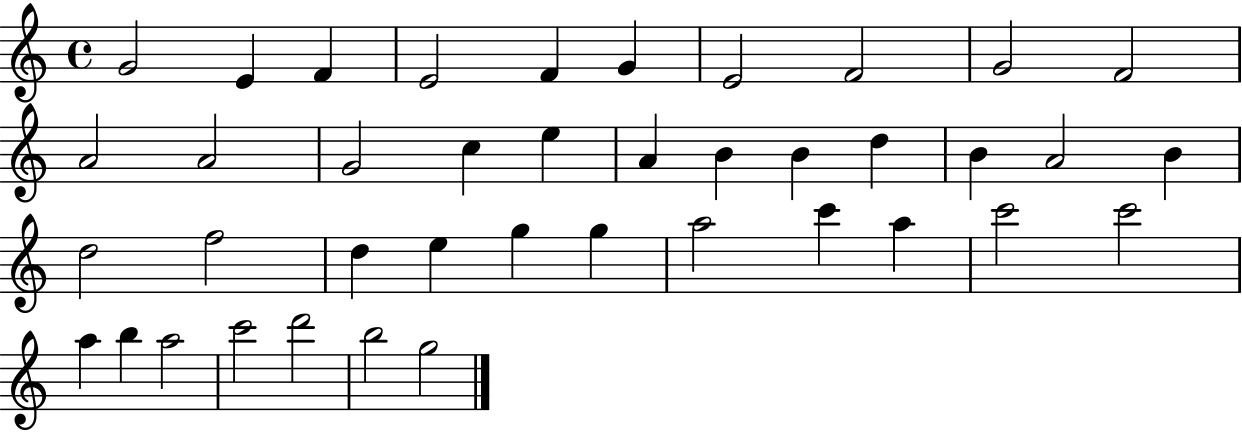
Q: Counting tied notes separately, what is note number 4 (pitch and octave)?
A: E4